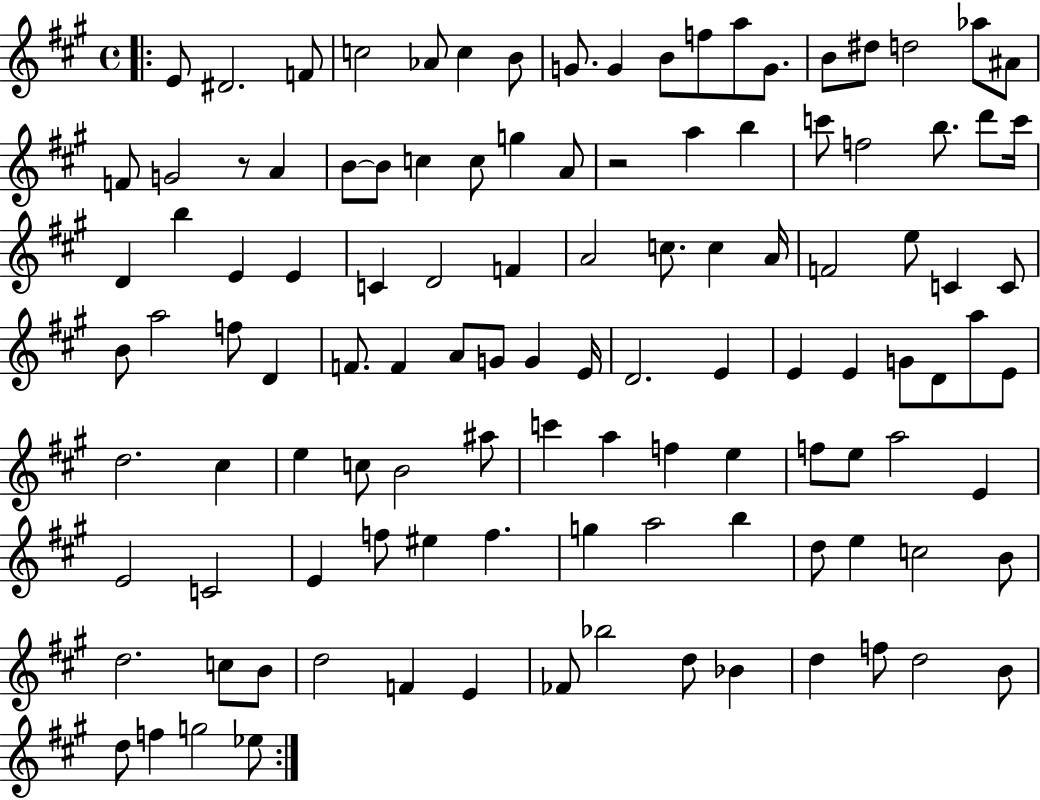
{
  \clef treble
  \time 4/4
  \defaultTimeSignature
  \key a \major
  \repeat volta 2 { \bar ".|:" e'8 dis'2. f'8 | c''2 aes'8 c''4 b'8 | g'8. g'4 b'8 f''8 a''8 g'8. | b'8 dis''8 d''2 aes''8 ais'8 | \break f'8 g'2 r8 a'4 | b'8~ b'8 c''4 c''8 g''4 a'8 | r2 a''4 b''4 | c'''8 f''2 b''8. d'''8 c'''16 | \break d'4 b''4 e'4 e'4 | c'4 d'2 f'4 | a'2 c''8. c''4 a'16 | f'2 e''8 c'4 c'8 | \break b'8 a''2 f''8 d'4 | f'8. f'4 a'8 g'8 g'4 e'16 | d'2. e'4 | e'4 e'4 g'8 d'8 a''8 e'8 | \break d''2. cis''4 | e''4 c''8 b'2 ais''8 | c'''4 a''4 f''4 e''4 | f''8 e''8 a''2 e'4 | \break e'2 c'2 | e'4 f''8 eis''4 f''4. | g''4 a''2 b''4 | d''8 e''4 c''2 b'8 | \break d''2. c''8 b'8 | d''2 f'4 e'4 | fes'8 bes''2 d''8 bes'4 | d''4 f''8 d''2 b'8 | \break d''8 f''4 g''2 ees''8 | }
}